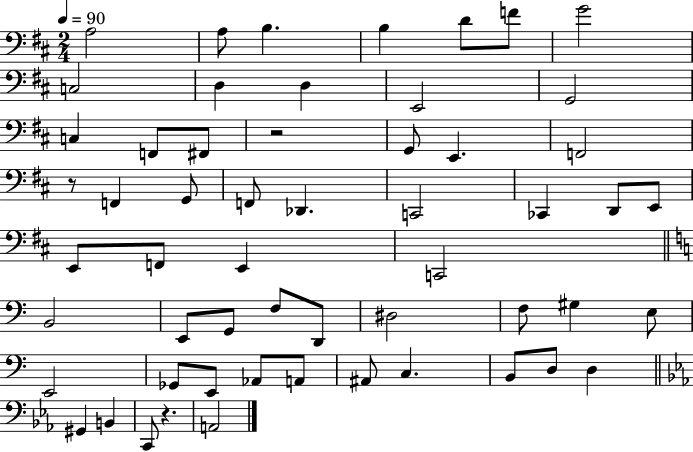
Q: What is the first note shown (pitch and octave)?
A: A3